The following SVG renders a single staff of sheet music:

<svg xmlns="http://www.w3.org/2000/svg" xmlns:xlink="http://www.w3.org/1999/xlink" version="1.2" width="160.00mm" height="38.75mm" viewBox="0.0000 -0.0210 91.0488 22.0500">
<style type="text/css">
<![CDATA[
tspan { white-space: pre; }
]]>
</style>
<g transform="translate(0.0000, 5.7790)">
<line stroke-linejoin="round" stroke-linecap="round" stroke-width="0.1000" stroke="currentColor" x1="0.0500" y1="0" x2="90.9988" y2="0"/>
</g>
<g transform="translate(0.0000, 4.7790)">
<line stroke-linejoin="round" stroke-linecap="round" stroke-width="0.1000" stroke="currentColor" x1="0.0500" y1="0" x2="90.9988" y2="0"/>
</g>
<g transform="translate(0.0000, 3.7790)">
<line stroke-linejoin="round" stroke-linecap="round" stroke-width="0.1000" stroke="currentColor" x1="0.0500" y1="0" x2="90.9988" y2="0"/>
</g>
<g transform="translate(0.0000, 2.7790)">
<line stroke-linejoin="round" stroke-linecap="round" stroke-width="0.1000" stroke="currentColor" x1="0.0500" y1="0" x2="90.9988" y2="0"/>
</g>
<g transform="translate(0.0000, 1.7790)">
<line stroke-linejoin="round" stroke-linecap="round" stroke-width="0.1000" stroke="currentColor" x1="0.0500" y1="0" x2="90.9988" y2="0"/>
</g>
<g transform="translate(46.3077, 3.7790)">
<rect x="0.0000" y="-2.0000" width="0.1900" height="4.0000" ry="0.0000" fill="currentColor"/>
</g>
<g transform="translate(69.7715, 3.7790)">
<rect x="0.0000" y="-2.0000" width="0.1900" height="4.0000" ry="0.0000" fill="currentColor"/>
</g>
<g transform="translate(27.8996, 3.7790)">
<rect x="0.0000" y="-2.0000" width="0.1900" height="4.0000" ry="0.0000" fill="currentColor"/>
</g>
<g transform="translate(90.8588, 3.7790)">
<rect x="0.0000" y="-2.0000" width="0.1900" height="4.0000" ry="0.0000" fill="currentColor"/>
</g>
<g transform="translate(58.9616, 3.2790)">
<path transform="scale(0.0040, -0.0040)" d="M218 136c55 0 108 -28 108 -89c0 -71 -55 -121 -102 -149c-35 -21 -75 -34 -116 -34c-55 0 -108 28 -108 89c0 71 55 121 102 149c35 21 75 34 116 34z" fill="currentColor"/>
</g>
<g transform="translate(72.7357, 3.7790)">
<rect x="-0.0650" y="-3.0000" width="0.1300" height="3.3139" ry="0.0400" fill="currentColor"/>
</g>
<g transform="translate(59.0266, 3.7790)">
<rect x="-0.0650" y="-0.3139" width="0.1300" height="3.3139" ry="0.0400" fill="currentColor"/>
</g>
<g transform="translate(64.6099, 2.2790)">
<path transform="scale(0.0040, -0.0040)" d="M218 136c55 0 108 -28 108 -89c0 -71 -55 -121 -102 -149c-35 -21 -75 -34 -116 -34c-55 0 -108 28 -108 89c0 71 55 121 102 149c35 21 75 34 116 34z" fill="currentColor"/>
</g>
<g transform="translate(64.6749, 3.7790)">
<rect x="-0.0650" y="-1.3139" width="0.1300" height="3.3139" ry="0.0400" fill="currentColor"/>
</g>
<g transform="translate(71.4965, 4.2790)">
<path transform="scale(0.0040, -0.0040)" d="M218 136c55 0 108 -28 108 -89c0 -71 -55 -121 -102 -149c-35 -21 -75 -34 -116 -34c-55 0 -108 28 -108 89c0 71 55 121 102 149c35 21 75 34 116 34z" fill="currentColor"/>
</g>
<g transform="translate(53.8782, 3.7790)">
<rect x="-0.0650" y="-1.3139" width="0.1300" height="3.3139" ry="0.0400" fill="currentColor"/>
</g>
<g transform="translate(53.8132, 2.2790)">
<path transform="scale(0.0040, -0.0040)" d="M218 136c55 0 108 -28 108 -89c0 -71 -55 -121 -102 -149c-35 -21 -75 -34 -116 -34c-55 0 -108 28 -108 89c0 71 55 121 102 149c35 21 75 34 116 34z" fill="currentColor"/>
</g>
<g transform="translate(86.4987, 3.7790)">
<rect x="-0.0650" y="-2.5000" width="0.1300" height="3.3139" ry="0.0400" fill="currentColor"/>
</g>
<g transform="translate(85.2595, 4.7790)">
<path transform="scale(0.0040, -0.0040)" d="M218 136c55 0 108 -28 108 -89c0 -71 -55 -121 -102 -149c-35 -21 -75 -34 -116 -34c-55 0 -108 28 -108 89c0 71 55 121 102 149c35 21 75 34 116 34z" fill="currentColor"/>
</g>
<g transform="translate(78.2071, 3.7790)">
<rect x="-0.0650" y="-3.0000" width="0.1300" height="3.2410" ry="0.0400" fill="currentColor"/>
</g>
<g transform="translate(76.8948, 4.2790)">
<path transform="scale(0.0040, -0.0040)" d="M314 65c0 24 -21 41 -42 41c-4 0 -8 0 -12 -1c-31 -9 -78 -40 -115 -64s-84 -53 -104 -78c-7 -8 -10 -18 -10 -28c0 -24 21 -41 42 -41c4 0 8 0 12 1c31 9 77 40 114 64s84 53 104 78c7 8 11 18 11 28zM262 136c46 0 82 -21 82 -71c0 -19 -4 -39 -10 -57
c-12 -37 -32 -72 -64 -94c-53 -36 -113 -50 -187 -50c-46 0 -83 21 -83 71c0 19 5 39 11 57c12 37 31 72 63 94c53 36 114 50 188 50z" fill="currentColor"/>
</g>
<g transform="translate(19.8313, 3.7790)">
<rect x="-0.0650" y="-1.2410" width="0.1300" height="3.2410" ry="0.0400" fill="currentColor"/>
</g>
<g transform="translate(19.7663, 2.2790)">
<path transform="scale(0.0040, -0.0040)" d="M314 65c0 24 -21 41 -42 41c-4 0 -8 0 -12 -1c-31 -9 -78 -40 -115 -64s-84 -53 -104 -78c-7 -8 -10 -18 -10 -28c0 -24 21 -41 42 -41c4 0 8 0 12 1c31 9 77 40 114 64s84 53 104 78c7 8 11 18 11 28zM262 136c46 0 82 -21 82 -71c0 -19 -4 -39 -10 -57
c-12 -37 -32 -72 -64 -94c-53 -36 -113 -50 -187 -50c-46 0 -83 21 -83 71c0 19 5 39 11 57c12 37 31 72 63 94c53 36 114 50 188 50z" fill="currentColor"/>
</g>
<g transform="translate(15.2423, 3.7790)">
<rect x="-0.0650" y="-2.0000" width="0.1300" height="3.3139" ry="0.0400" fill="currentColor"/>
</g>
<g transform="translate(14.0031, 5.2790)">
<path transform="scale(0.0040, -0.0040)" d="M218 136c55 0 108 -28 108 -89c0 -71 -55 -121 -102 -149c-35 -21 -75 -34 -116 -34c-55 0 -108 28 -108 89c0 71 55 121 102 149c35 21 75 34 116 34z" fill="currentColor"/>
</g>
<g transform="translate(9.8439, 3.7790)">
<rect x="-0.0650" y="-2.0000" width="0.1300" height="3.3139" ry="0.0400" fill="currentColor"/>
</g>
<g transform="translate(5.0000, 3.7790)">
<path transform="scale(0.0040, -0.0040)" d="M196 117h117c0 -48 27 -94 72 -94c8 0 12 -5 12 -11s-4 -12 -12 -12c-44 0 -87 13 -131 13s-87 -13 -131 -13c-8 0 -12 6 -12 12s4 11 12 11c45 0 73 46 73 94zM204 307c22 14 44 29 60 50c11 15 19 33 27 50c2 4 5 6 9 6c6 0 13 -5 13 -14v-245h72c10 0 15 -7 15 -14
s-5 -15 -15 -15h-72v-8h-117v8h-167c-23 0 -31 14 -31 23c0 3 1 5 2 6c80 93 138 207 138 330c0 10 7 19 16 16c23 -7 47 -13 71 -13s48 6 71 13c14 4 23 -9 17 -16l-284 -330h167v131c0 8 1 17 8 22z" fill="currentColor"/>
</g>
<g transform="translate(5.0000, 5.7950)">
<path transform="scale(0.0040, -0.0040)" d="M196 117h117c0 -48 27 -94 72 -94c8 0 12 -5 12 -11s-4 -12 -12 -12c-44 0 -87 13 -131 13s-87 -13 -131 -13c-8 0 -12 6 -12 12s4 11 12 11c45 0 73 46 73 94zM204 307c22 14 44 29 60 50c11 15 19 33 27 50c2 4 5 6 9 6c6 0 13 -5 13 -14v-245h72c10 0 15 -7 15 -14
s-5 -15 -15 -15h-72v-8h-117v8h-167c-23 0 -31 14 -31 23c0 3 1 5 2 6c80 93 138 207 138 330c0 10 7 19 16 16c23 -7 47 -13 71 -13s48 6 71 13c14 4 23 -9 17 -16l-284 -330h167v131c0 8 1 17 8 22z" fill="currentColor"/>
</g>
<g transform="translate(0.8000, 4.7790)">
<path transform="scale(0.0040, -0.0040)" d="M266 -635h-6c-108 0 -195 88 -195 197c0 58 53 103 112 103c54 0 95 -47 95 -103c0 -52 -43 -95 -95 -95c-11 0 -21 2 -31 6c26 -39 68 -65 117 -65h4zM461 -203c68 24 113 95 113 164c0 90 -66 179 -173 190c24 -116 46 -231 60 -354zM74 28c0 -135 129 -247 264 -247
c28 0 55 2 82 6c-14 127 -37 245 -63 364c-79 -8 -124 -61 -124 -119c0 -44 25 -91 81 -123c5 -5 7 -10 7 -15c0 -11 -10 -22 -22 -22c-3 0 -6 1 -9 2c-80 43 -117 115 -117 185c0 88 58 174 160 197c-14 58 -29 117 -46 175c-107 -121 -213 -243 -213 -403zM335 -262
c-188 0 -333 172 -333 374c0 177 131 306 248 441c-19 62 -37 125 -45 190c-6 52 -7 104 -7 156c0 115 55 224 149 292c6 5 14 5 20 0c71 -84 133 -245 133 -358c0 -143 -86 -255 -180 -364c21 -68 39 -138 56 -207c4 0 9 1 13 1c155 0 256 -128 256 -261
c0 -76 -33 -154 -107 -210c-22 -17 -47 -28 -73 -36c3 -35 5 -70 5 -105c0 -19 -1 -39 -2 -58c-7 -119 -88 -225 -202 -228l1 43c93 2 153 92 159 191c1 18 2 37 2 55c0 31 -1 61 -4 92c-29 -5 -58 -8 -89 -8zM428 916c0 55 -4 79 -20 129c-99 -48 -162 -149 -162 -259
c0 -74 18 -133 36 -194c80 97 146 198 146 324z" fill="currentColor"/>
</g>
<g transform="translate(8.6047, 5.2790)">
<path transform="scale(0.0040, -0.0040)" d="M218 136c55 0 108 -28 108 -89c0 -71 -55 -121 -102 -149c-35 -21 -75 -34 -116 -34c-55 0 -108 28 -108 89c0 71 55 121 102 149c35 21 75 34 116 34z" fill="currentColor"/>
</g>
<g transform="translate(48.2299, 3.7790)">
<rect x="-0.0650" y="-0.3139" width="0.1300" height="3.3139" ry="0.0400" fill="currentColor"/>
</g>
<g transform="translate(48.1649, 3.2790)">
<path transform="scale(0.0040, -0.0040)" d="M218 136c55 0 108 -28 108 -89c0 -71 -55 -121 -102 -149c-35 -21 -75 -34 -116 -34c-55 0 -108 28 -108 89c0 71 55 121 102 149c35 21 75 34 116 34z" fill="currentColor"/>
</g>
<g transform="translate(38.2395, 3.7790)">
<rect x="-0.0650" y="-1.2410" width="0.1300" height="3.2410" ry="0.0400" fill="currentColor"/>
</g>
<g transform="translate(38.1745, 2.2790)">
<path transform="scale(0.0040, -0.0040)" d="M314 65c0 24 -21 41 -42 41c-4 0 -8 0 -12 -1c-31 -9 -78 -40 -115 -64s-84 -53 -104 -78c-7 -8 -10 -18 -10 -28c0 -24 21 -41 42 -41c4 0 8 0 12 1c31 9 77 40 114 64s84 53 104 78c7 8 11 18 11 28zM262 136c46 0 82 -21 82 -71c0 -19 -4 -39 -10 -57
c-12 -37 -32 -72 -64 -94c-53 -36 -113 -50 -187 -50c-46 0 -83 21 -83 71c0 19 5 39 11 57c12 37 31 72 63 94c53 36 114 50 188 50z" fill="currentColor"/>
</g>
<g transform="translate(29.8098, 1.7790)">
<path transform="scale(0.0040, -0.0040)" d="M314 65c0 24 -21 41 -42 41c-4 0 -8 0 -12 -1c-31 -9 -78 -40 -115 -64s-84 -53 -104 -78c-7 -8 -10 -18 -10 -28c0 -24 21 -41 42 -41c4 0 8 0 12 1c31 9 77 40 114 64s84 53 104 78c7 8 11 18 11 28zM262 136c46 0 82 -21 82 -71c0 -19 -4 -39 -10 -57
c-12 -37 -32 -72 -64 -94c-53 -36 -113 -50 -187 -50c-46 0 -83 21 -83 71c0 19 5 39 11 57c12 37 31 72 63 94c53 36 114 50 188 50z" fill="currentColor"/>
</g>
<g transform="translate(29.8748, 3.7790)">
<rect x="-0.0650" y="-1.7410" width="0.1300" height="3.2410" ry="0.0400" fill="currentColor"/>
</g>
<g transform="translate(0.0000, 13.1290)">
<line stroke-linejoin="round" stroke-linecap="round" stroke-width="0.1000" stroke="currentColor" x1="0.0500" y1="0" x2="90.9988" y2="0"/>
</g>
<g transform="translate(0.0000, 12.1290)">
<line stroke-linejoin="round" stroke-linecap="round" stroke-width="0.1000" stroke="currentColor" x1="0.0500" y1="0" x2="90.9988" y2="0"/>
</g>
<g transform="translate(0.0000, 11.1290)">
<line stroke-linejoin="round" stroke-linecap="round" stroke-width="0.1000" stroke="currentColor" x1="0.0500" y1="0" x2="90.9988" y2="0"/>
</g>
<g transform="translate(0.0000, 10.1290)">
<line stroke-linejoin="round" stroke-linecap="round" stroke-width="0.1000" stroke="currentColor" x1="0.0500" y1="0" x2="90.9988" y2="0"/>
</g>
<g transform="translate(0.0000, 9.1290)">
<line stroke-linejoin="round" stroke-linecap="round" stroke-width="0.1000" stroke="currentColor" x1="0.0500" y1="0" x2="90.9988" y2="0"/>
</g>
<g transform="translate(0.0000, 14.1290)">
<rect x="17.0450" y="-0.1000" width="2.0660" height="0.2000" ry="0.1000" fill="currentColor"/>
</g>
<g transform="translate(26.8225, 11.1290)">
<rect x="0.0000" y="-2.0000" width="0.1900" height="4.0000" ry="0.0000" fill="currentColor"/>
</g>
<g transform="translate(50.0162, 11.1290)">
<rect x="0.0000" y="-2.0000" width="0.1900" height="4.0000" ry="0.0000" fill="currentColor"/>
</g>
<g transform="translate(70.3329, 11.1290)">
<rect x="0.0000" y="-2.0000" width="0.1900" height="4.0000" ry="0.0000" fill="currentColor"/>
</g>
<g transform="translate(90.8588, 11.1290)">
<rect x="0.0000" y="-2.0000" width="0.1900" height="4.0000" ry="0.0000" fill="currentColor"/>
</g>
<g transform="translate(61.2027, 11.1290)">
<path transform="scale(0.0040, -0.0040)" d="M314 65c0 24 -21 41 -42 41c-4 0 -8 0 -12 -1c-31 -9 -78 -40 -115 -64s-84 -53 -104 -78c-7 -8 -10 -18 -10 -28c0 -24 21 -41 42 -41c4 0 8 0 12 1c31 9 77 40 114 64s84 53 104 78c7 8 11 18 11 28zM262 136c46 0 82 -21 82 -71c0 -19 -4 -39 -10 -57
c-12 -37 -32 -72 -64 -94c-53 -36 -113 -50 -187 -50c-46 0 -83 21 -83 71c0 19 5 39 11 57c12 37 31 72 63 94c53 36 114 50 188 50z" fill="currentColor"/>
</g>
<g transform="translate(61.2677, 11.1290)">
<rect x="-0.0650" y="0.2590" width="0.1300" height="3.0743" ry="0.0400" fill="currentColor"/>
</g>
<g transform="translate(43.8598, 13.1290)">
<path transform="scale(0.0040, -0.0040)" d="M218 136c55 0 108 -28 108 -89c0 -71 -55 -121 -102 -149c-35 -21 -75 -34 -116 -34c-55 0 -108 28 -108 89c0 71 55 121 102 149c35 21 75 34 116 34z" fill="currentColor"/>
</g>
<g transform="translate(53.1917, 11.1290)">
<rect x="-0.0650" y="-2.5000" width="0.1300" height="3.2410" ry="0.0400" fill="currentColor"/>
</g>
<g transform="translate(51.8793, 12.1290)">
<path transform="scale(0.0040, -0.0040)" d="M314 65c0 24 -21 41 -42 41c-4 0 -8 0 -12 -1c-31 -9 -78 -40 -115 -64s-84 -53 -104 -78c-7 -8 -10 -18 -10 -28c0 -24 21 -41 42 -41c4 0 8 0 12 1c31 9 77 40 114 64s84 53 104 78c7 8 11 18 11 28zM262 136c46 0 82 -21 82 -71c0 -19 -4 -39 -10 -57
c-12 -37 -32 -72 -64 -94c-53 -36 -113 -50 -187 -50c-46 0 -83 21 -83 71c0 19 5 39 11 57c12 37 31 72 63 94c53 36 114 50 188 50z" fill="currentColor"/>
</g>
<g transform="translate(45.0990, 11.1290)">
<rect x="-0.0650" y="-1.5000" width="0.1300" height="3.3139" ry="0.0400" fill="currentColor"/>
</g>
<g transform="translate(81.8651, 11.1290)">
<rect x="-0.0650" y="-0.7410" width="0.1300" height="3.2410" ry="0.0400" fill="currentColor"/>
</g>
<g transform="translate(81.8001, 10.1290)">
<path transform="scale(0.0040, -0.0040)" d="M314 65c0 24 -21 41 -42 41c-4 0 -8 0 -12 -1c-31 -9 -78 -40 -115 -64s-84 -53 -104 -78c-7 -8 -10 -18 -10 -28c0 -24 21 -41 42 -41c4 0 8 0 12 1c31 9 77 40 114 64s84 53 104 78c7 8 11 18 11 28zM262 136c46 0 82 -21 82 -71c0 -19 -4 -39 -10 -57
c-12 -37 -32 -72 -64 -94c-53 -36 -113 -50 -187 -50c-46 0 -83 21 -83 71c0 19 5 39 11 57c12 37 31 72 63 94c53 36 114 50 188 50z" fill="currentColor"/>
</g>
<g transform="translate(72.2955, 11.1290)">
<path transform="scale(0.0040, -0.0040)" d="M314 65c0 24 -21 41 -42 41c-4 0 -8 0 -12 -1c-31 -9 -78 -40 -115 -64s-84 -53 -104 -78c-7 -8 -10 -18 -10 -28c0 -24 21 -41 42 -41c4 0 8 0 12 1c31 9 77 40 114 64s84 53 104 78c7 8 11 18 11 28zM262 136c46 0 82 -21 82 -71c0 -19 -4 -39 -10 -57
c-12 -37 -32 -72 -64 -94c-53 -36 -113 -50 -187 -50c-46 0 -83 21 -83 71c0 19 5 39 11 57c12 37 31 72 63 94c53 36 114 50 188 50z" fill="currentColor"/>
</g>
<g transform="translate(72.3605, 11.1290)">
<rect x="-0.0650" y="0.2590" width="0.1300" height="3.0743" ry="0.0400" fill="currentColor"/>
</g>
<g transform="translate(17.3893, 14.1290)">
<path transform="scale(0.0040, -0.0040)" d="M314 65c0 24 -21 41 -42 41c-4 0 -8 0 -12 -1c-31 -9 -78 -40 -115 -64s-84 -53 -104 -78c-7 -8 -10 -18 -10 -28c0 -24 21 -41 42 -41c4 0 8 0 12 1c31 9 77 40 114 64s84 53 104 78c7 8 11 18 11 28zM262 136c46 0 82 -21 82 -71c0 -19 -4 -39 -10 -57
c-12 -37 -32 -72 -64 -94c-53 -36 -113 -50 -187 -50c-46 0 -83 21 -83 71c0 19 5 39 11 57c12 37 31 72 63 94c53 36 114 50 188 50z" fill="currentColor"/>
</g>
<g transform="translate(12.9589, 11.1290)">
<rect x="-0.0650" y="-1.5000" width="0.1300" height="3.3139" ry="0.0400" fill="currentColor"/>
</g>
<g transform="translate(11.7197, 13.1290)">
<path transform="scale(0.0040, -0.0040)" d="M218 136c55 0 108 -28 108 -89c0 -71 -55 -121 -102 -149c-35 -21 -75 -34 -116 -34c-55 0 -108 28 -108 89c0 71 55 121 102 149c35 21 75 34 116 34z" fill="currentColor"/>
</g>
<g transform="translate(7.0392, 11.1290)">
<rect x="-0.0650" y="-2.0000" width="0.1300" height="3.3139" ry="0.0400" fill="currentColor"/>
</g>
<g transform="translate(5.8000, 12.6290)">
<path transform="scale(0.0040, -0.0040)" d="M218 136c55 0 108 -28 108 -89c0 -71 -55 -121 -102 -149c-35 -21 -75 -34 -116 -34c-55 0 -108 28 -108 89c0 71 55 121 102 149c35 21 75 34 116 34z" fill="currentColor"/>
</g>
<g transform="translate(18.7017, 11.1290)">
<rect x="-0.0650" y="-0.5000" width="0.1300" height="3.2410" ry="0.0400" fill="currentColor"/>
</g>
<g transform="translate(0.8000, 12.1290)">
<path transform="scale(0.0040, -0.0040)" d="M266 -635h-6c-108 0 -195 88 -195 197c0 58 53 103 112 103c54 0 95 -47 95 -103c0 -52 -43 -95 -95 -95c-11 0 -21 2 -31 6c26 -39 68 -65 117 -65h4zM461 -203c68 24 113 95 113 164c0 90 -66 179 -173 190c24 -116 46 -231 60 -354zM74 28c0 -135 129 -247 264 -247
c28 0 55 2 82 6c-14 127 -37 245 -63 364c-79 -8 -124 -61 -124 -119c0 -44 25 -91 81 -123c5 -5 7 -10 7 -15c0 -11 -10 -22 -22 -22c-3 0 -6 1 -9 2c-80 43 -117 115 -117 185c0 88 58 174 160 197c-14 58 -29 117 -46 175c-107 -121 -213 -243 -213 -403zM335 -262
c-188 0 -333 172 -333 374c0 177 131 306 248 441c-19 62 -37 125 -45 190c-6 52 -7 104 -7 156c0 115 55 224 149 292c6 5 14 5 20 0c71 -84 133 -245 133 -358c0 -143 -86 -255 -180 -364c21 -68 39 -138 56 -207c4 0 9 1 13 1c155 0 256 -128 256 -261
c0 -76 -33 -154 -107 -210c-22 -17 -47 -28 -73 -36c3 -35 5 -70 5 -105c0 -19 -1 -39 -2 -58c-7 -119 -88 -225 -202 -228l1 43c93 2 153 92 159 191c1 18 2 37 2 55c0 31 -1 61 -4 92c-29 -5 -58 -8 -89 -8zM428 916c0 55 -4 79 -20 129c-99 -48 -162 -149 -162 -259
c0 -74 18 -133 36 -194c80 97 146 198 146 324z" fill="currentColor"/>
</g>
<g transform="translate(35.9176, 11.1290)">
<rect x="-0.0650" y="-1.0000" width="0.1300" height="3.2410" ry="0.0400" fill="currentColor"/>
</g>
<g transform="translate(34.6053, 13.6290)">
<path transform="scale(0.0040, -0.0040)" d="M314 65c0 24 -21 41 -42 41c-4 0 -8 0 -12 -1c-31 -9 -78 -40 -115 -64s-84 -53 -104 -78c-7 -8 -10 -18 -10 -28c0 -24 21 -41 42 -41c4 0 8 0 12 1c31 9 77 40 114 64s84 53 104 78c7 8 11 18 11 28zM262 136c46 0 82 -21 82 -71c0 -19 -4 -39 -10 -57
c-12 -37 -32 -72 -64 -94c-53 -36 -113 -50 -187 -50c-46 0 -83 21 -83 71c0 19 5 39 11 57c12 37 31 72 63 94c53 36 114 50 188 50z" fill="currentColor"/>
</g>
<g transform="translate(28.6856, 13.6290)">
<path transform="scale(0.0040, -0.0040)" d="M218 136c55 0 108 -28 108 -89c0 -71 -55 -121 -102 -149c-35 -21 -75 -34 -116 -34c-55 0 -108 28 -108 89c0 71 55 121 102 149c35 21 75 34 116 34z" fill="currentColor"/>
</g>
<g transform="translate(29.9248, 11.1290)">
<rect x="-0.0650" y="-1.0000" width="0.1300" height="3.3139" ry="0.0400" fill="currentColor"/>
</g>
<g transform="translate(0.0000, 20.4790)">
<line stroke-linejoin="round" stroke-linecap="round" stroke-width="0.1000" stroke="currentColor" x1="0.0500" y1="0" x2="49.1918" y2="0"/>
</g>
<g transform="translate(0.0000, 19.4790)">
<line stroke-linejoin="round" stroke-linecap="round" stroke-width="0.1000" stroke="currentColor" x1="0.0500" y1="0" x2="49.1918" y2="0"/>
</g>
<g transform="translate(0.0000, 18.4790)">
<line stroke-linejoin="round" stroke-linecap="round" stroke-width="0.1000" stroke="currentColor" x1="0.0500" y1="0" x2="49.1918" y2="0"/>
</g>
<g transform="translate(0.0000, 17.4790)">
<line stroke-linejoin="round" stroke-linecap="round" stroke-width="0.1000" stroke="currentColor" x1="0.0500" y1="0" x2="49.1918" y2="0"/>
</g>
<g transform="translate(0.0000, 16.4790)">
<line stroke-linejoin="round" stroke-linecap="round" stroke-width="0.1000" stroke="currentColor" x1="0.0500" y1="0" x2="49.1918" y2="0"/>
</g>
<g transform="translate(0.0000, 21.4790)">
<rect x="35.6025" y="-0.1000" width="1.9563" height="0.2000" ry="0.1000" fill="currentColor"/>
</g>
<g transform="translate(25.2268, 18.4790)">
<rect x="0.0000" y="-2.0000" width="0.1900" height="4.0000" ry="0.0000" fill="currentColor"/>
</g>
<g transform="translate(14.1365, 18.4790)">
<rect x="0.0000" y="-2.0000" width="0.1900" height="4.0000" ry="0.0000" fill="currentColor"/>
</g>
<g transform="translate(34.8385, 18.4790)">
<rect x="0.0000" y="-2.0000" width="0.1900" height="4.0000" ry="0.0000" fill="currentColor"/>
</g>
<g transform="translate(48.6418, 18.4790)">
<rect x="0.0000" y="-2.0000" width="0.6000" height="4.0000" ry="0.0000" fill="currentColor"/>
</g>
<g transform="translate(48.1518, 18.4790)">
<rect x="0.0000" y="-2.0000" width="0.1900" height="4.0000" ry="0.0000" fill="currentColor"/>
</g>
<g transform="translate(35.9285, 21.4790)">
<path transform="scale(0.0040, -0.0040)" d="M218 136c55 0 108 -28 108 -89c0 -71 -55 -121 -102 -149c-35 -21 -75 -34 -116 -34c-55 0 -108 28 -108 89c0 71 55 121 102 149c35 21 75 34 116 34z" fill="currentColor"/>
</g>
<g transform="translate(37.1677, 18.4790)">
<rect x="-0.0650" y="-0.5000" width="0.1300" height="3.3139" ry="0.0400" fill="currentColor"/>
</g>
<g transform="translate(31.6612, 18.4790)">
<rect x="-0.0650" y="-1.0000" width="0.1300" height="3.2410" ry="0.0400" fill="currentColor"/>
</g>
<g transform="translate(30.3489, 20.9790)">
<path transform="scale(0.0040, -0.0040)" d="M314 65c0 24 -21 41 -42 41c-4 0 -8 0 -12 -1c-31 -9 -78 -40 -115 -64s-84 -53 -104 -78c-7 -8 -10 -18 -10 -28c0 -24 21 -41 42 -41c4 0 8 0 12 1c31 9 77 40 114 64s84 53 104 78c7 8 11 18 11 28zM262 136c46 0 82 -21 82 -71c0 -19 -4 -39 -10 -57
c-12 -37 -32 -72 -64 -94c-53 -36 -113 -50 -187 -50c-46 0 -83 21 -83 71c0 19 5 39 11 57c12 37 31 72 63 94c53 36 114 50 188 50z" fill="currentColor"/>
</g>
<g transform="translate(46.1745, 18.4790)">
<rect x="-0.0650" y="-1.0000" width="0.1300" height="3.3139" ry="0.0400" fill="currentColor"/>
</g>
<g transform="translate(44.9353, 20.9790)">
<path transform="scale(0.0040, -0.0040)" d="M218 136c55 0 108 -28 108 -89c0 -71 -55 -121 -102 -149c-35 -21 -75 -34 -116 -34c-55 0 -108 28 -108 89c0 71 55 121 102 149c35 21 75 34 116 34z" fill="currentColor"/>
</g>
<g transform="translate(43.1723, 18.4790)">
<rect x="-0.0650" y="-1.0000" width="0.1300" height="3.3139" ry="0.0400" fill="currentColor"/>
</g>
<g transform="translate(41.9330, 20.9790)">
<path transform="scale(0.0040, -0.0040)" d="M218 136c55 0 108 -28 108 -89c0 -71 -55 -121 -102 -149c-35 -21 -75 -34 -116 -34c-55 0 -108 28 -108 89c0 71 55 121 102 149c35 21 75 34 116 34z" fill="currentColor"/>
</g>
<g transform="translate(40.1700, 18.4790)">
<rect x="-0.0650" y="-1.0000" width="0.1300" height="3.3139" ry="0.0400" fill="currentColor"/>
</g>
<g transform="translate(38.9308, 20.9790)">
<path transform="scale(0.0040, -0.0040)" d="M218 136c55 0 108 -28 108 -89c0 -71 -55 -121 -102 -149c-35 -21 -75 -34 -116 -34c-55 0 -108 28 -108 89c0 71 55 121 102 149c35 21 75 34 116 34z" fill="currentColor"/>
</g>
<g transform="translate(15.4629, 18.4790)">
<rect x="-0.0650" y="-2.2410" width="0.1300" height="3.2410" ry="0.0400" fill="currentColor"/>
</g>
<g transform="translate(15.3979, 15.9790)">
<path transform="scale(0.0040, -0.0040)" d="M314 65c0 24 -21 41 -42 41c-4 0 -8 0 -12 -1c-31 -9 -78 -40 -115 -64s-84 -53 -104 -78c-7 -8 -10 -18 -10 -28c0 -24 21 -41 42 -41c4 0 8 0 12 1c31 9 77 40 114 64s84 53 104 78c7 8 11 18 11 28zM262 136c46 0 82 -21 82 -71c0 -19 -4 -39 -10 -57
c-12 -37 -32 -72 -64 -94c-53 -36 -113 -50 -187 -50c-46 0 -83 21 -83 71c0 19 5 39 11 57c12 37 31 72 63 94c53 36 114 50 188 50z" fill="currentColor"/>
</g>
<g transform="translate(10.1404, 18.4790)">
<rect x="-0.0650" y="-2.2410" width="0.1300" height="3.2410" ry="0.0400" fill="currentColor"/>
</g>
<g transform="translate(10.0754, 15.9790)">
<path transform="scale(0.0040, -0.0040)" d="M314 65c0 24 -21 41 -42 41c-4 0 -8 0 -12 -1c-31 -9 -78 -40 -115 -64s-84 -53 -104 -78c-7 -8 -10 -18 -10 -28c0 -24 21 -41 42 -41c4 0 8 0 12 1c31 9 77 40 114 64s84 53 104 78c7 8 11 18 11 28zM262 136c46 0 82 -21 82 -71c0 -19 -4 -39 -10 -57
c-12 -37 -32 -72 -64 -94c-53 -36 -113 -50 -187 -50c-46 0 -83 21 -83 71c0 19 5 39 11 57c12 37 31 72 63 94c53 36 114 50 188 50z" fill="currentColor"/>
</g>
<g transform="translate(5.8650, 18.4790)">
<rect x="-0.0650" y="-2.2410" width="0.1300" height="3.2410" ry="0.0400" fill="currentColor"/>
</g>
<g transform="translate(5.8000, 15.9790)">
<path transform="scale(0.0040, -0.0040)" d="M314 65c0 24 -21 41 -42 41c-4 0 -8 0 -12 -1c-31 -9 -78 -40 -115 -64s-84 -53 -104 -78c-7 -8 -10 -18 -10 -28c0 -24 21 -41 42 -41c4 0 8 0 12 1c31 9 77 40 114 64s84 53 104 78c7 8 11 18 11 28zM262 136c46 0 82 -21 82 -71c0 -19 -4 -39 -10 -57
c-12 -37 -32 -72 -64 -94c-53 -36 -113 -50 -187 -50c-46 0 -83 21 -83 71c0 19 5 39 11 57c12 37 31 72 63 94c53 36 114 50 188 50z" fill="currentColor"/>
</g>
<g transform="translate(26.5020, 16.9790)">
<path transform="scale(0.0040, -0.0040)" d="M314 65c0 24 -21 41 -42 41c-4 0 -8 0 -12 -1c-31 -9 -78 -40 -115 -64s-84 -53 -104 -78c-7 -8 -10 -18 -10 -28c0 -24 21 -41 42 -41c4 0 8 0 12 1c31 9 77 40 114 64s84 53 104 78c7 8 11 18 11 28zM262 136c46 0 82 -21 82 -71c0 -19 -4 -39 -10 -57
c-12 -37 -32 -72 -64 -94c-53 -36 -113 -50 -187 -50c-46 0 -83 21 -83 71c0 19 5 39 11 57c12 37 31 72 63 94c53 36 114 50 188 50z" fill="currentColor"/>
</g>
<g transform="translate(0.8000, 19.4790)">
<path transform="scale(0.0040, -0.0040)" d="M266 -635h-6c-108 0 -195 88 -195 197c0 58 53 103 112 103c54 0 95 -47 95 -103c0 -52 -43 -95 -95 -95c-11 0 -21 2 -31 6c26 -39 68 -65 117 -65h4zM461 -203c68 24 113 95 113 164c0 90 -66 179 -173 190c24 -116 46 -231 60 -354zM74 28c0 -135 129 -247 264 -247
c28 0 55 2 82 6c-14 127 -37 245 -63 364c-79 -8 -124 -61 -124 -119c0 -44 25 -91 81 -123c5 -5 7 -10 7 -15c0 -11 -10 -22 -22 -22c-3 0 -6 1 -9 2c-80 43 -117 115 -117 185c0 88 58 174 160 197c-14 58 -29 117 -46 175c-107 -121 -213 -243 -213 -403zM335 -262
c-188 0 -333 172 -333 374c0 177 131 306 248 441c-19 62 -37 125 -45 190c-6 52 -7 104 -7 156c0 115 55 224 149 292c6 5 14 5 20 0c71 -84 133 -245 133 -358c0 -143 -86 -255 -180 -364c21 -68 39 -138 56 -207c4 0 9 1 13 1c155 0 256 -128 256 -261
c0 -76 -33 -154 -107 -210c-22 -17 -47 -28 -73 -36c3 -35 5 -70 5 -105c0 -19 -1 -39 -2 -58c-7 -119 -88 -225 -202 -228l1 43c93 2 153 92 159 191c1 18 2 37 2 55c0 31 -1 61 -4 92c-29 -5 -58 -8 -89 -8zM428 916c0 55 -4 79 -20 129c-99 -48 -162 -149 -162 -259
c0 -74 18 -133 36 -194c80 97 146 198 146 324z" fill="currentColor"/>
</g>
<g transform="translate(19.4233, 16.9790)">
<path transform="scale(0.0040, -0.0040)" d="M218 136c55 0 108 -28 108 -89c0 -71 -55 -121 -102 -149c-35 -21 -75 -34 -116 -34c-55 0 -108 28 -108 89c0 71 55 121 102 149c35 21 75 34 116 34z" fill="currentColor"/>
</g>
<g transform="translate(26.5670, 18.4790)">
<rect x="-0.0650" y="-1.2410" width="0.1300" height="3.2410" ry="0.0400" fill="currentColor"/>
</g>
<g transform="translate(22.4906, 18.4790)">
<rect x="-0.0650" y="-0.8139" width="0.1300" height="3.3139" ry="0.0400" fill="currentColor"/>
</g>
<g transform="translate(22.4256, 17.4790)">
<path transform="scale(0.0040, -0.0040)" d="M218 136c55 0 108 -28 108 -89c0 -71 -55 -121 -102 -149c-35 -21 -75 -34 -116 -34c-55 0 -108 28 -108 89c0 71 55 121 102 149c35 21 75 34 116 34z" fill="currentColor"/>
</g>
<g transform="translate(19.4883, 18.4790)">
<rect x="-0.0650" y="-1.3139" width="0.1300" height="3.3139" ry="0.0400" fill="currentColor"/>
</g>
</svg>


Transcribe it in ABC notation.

X:1
T:
M:4/4
L:1/8
K:C
F2 F2 e4 | f4 e4 | c2 e2 c2 e2 | A2 A4 G2 |
F2 E2 C4 | D2 D4 E2 | G4 B4 | B4 d4 |
g4 g4 | g4 e2 d2 | e4 D4 | C2 D2 D2 D2 |]